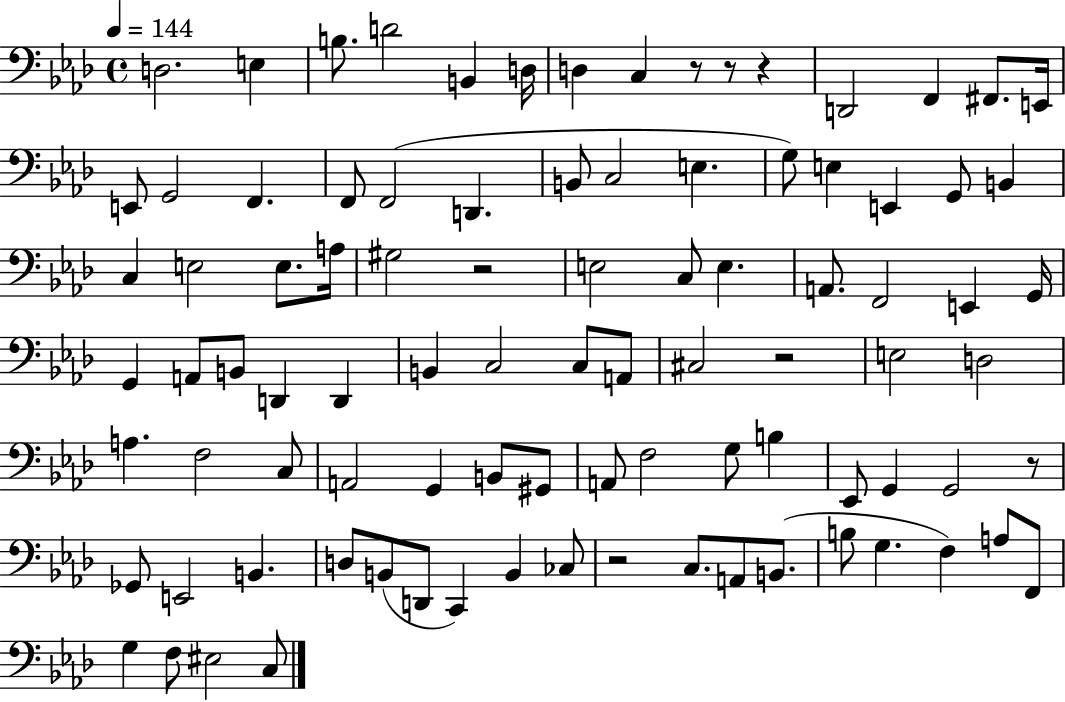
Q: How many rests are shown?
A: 7